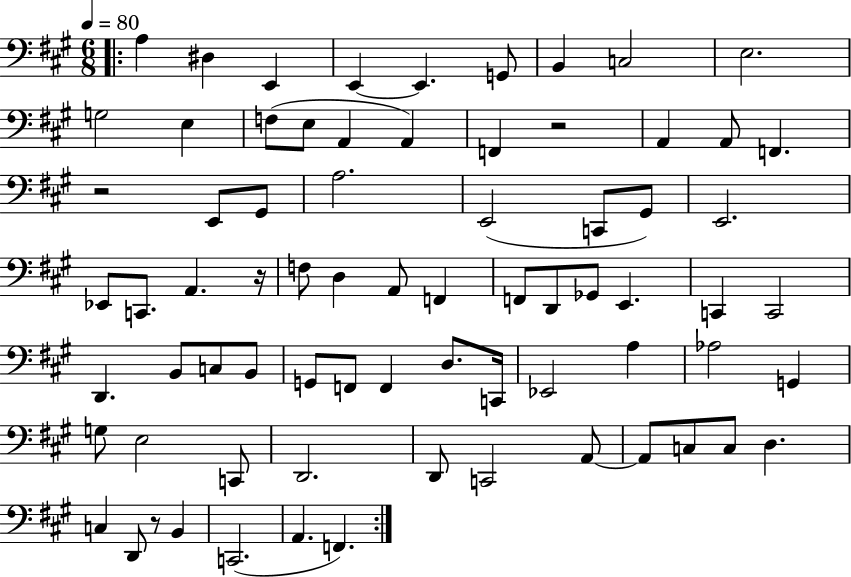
A3/q D#3/q E2/q E2/q E2/q. G2/e B2/q C3/h E3/h. G3/h E3/q F3/e E3/e A2/q A2/q F2/q R/h A2/q A2/e F2/q. R/h E2/e G#2/e A3/h. E2/h C2/e G#2/e E2/h. Eb2/e C2/e. A2/q. R/s F3/e D3/q A2/e F2/q F2/e D2/e Gb2/e E2/q. C2/q C2/h D2/q. B2/e C3/e B2/e G2/e F2/e F2/q D3/e. C2/s Eb2/h A3/q Ab3/h G2/q G3/e E3/h C2/e D2/h. D2/e C2/h A2/e A2/e C3/e C3/e D3/q. C3/q D2/e R/e B2/q C2/h. A2/q. F2/q.